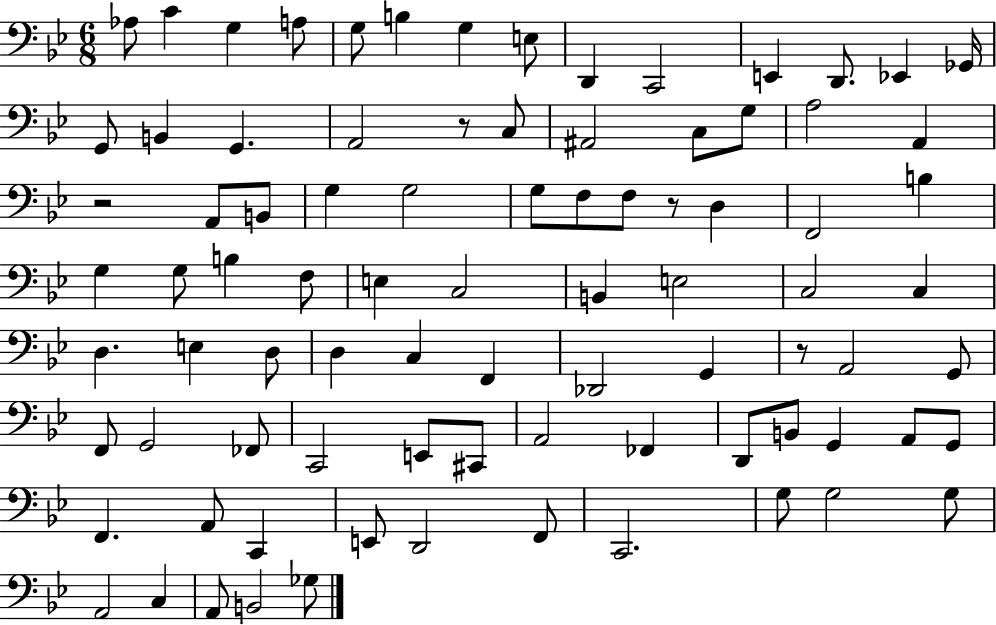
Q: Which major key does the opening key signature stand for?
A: Bb major